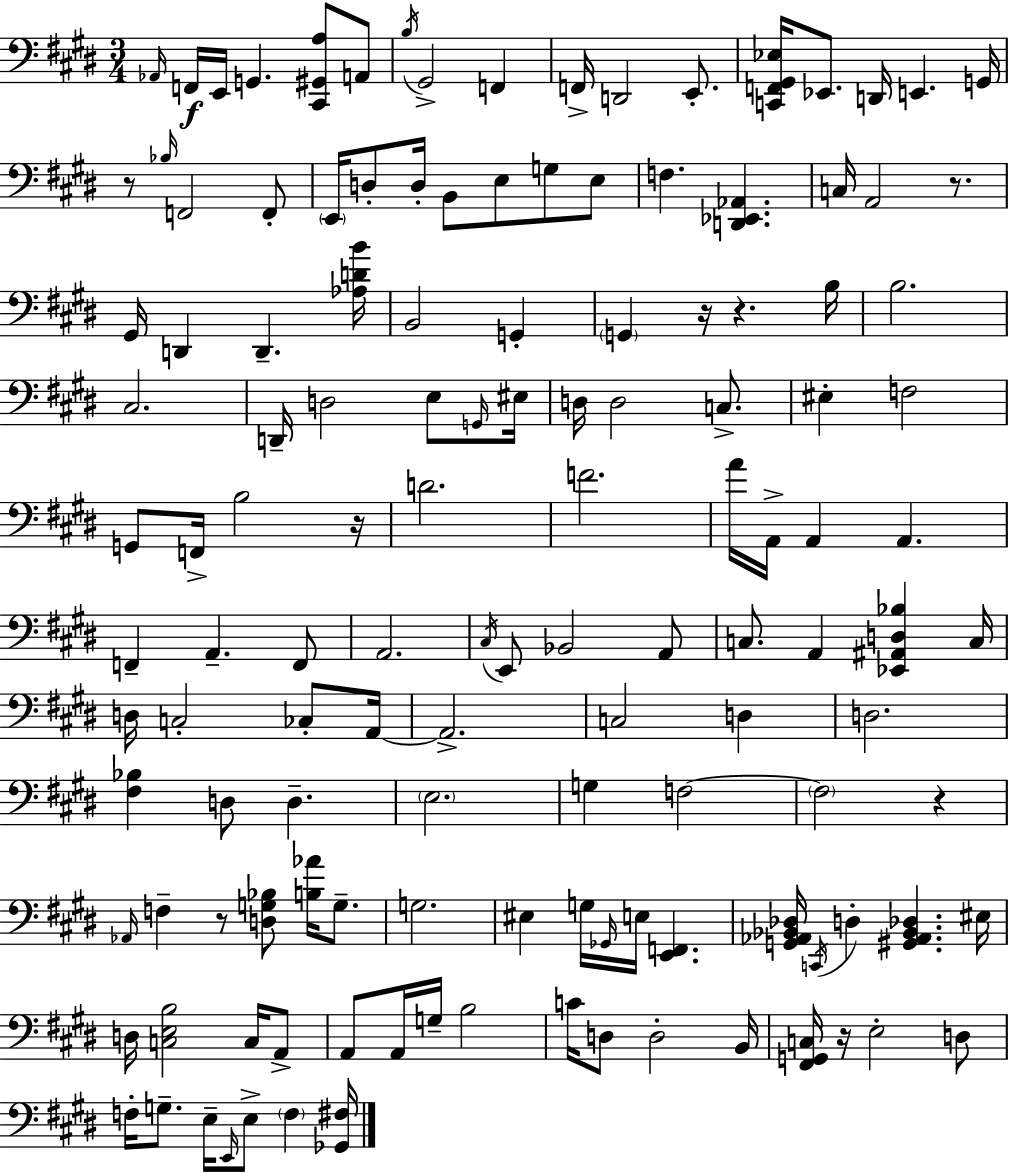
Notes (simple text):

{Ab2/s} F2/s E2/s G2/q. [C#2,G#2,A3]/e A2/e {B3/s} G#2/h F2/q F2/s D2/h E2/e. [C2,F2,G#2,Eb3]/s Eb2/e. D2/s E2/q. G2/s R/e {Bb3/s} F2/h F2/e E2/s D3/e D3/s B2/e E3/e G3/e E3/e F3/q. [D2,Eb2,Ab2]/q. C3/s A2/h R/e. G#2/s D2/q D2/q. [Ab3,D4,B4]/s B2/h G2/q G2/q R/s R/q. B3/s B3/h. C#3/h. D2/s D3/h E3/e {G2/s} E#3/s D3/s D3/h C3/e. E#3/q F3/h G2/e F2/s B3/h R/s D4/h. F4/h. A4/s A2/s A2/q A2/q. F2/q A2/q. F2/e A2/h. {C#3/s} E2/e Bb2/h A2/e C3/e. A2/q [Eb2,A#2,D3,Bb3]/q C3/s D3/s C3/h Cb3/e A2/s A2/h. C3/h D3/q D3/h. [F#3,Bb3]/q D3/e D3/q. E3/h. G3/q F3/h F3/h R/q {Ab2/s} F3/q R/e [D3,G3,Bb3]/e [B3,Ab4]/s G3/e. G3/h. E#3/q G3/s {Gb2/s} E3/s [E2,F2]/q. [G2,Ab2,Bb2,Db3]/s {C2/s} D3/q [G#2,Ab2,Bb2,Db3]/q. E#3/s D3/s [C3,E3,B3]/h C3/s A2/e A2/e A2/s G3/s B3/h C4/s D3/e D3/h B2/s [F#2,G2,C3]/s R/s E3/h D3/e F3/s G3/e. E3/s {E2/s} E3/e F3/q [Gb2,F#3]/s